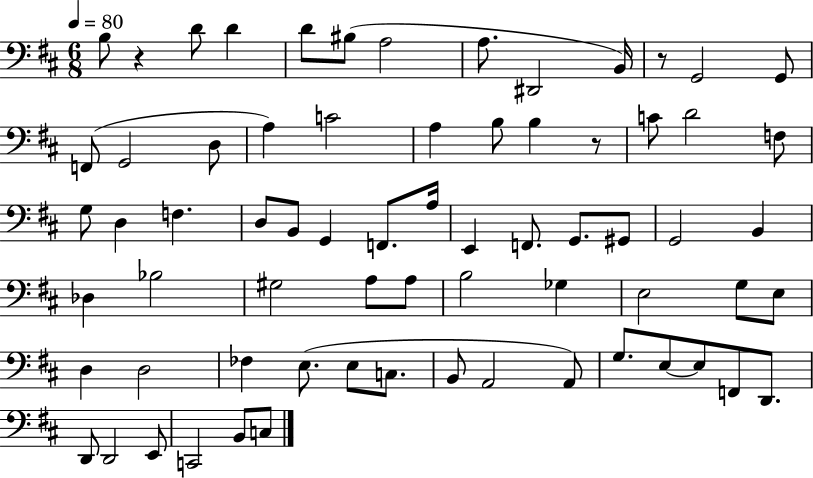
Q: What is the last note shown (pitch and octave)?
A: C3